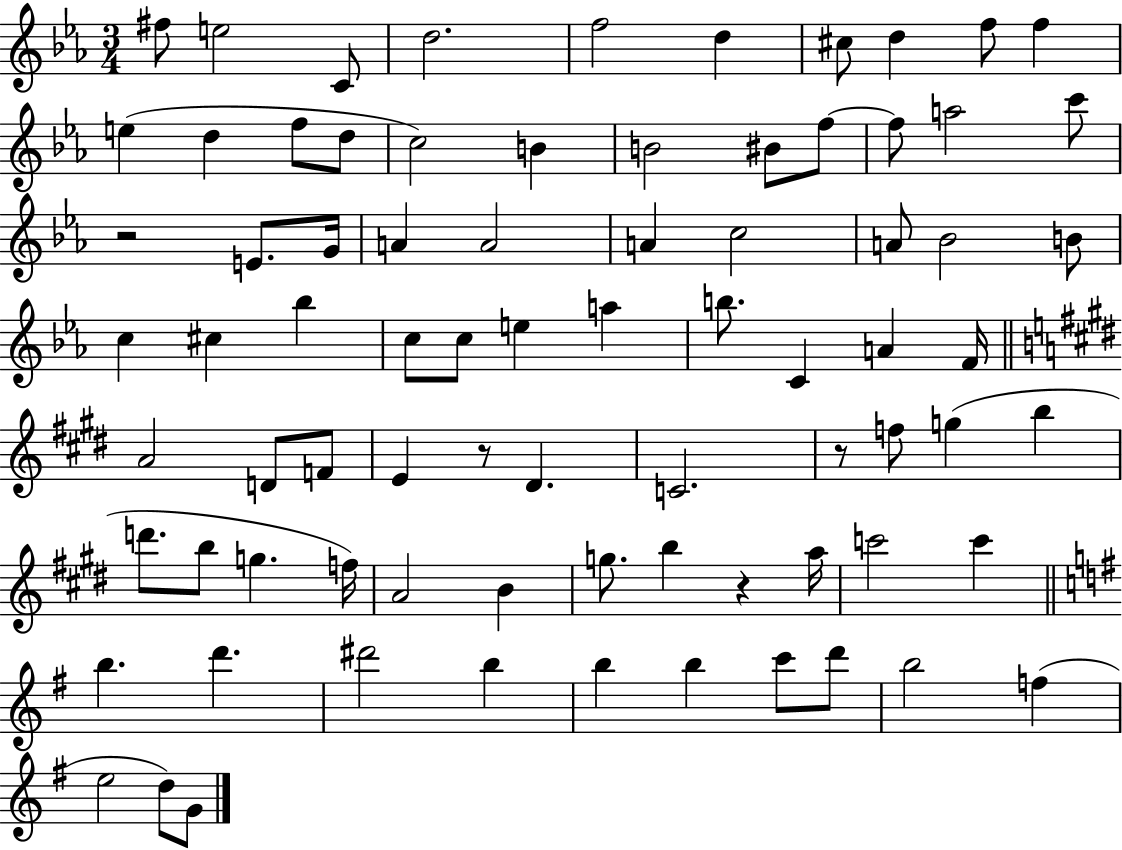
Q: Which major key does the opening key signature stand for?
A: Eb major